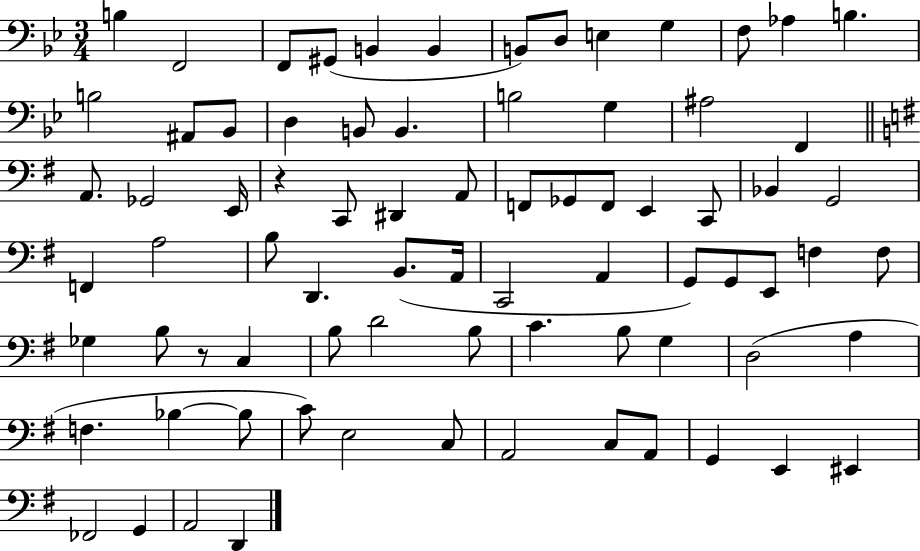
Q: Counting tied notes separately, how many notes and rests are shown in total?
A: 78